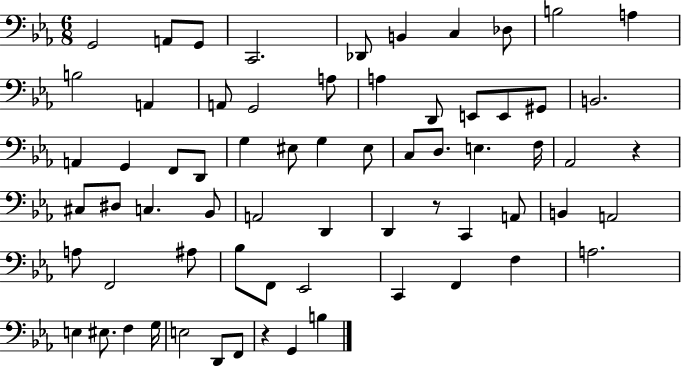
X:1
T:
M:6/8
L:1/8
K:Eb clef=bass
G,,4 =A,, G,, | C,,6 | _D,, =B,,2 C,2 _D, | =B,4 =A,2 |
=B,4 =A,,2 | =A,, G,,4 =A, | =A,2 D,, =E,, =E,, ^G,, | =B,,6 |
=A,,2 G,,2 F,, D,, | G,2 ^E, G,2 ^E, | C, D,3/2 =E,3 F,/2 | A,,4 z2 |
^C, ^D, =C,3 B,, | =A,,4 D,,2 | D,,2 z C,,2 =A,, | =B,,2 =A,,4 |
=A, F,,4 ^A, | B, F,, E,,4 | C,,2 F,,2 F,2 | =A,6 |
=E,2 ^E,3/2 F,2 G,/2 | =E,4 D,, F,, | z2 G,,2 =B,2 |]